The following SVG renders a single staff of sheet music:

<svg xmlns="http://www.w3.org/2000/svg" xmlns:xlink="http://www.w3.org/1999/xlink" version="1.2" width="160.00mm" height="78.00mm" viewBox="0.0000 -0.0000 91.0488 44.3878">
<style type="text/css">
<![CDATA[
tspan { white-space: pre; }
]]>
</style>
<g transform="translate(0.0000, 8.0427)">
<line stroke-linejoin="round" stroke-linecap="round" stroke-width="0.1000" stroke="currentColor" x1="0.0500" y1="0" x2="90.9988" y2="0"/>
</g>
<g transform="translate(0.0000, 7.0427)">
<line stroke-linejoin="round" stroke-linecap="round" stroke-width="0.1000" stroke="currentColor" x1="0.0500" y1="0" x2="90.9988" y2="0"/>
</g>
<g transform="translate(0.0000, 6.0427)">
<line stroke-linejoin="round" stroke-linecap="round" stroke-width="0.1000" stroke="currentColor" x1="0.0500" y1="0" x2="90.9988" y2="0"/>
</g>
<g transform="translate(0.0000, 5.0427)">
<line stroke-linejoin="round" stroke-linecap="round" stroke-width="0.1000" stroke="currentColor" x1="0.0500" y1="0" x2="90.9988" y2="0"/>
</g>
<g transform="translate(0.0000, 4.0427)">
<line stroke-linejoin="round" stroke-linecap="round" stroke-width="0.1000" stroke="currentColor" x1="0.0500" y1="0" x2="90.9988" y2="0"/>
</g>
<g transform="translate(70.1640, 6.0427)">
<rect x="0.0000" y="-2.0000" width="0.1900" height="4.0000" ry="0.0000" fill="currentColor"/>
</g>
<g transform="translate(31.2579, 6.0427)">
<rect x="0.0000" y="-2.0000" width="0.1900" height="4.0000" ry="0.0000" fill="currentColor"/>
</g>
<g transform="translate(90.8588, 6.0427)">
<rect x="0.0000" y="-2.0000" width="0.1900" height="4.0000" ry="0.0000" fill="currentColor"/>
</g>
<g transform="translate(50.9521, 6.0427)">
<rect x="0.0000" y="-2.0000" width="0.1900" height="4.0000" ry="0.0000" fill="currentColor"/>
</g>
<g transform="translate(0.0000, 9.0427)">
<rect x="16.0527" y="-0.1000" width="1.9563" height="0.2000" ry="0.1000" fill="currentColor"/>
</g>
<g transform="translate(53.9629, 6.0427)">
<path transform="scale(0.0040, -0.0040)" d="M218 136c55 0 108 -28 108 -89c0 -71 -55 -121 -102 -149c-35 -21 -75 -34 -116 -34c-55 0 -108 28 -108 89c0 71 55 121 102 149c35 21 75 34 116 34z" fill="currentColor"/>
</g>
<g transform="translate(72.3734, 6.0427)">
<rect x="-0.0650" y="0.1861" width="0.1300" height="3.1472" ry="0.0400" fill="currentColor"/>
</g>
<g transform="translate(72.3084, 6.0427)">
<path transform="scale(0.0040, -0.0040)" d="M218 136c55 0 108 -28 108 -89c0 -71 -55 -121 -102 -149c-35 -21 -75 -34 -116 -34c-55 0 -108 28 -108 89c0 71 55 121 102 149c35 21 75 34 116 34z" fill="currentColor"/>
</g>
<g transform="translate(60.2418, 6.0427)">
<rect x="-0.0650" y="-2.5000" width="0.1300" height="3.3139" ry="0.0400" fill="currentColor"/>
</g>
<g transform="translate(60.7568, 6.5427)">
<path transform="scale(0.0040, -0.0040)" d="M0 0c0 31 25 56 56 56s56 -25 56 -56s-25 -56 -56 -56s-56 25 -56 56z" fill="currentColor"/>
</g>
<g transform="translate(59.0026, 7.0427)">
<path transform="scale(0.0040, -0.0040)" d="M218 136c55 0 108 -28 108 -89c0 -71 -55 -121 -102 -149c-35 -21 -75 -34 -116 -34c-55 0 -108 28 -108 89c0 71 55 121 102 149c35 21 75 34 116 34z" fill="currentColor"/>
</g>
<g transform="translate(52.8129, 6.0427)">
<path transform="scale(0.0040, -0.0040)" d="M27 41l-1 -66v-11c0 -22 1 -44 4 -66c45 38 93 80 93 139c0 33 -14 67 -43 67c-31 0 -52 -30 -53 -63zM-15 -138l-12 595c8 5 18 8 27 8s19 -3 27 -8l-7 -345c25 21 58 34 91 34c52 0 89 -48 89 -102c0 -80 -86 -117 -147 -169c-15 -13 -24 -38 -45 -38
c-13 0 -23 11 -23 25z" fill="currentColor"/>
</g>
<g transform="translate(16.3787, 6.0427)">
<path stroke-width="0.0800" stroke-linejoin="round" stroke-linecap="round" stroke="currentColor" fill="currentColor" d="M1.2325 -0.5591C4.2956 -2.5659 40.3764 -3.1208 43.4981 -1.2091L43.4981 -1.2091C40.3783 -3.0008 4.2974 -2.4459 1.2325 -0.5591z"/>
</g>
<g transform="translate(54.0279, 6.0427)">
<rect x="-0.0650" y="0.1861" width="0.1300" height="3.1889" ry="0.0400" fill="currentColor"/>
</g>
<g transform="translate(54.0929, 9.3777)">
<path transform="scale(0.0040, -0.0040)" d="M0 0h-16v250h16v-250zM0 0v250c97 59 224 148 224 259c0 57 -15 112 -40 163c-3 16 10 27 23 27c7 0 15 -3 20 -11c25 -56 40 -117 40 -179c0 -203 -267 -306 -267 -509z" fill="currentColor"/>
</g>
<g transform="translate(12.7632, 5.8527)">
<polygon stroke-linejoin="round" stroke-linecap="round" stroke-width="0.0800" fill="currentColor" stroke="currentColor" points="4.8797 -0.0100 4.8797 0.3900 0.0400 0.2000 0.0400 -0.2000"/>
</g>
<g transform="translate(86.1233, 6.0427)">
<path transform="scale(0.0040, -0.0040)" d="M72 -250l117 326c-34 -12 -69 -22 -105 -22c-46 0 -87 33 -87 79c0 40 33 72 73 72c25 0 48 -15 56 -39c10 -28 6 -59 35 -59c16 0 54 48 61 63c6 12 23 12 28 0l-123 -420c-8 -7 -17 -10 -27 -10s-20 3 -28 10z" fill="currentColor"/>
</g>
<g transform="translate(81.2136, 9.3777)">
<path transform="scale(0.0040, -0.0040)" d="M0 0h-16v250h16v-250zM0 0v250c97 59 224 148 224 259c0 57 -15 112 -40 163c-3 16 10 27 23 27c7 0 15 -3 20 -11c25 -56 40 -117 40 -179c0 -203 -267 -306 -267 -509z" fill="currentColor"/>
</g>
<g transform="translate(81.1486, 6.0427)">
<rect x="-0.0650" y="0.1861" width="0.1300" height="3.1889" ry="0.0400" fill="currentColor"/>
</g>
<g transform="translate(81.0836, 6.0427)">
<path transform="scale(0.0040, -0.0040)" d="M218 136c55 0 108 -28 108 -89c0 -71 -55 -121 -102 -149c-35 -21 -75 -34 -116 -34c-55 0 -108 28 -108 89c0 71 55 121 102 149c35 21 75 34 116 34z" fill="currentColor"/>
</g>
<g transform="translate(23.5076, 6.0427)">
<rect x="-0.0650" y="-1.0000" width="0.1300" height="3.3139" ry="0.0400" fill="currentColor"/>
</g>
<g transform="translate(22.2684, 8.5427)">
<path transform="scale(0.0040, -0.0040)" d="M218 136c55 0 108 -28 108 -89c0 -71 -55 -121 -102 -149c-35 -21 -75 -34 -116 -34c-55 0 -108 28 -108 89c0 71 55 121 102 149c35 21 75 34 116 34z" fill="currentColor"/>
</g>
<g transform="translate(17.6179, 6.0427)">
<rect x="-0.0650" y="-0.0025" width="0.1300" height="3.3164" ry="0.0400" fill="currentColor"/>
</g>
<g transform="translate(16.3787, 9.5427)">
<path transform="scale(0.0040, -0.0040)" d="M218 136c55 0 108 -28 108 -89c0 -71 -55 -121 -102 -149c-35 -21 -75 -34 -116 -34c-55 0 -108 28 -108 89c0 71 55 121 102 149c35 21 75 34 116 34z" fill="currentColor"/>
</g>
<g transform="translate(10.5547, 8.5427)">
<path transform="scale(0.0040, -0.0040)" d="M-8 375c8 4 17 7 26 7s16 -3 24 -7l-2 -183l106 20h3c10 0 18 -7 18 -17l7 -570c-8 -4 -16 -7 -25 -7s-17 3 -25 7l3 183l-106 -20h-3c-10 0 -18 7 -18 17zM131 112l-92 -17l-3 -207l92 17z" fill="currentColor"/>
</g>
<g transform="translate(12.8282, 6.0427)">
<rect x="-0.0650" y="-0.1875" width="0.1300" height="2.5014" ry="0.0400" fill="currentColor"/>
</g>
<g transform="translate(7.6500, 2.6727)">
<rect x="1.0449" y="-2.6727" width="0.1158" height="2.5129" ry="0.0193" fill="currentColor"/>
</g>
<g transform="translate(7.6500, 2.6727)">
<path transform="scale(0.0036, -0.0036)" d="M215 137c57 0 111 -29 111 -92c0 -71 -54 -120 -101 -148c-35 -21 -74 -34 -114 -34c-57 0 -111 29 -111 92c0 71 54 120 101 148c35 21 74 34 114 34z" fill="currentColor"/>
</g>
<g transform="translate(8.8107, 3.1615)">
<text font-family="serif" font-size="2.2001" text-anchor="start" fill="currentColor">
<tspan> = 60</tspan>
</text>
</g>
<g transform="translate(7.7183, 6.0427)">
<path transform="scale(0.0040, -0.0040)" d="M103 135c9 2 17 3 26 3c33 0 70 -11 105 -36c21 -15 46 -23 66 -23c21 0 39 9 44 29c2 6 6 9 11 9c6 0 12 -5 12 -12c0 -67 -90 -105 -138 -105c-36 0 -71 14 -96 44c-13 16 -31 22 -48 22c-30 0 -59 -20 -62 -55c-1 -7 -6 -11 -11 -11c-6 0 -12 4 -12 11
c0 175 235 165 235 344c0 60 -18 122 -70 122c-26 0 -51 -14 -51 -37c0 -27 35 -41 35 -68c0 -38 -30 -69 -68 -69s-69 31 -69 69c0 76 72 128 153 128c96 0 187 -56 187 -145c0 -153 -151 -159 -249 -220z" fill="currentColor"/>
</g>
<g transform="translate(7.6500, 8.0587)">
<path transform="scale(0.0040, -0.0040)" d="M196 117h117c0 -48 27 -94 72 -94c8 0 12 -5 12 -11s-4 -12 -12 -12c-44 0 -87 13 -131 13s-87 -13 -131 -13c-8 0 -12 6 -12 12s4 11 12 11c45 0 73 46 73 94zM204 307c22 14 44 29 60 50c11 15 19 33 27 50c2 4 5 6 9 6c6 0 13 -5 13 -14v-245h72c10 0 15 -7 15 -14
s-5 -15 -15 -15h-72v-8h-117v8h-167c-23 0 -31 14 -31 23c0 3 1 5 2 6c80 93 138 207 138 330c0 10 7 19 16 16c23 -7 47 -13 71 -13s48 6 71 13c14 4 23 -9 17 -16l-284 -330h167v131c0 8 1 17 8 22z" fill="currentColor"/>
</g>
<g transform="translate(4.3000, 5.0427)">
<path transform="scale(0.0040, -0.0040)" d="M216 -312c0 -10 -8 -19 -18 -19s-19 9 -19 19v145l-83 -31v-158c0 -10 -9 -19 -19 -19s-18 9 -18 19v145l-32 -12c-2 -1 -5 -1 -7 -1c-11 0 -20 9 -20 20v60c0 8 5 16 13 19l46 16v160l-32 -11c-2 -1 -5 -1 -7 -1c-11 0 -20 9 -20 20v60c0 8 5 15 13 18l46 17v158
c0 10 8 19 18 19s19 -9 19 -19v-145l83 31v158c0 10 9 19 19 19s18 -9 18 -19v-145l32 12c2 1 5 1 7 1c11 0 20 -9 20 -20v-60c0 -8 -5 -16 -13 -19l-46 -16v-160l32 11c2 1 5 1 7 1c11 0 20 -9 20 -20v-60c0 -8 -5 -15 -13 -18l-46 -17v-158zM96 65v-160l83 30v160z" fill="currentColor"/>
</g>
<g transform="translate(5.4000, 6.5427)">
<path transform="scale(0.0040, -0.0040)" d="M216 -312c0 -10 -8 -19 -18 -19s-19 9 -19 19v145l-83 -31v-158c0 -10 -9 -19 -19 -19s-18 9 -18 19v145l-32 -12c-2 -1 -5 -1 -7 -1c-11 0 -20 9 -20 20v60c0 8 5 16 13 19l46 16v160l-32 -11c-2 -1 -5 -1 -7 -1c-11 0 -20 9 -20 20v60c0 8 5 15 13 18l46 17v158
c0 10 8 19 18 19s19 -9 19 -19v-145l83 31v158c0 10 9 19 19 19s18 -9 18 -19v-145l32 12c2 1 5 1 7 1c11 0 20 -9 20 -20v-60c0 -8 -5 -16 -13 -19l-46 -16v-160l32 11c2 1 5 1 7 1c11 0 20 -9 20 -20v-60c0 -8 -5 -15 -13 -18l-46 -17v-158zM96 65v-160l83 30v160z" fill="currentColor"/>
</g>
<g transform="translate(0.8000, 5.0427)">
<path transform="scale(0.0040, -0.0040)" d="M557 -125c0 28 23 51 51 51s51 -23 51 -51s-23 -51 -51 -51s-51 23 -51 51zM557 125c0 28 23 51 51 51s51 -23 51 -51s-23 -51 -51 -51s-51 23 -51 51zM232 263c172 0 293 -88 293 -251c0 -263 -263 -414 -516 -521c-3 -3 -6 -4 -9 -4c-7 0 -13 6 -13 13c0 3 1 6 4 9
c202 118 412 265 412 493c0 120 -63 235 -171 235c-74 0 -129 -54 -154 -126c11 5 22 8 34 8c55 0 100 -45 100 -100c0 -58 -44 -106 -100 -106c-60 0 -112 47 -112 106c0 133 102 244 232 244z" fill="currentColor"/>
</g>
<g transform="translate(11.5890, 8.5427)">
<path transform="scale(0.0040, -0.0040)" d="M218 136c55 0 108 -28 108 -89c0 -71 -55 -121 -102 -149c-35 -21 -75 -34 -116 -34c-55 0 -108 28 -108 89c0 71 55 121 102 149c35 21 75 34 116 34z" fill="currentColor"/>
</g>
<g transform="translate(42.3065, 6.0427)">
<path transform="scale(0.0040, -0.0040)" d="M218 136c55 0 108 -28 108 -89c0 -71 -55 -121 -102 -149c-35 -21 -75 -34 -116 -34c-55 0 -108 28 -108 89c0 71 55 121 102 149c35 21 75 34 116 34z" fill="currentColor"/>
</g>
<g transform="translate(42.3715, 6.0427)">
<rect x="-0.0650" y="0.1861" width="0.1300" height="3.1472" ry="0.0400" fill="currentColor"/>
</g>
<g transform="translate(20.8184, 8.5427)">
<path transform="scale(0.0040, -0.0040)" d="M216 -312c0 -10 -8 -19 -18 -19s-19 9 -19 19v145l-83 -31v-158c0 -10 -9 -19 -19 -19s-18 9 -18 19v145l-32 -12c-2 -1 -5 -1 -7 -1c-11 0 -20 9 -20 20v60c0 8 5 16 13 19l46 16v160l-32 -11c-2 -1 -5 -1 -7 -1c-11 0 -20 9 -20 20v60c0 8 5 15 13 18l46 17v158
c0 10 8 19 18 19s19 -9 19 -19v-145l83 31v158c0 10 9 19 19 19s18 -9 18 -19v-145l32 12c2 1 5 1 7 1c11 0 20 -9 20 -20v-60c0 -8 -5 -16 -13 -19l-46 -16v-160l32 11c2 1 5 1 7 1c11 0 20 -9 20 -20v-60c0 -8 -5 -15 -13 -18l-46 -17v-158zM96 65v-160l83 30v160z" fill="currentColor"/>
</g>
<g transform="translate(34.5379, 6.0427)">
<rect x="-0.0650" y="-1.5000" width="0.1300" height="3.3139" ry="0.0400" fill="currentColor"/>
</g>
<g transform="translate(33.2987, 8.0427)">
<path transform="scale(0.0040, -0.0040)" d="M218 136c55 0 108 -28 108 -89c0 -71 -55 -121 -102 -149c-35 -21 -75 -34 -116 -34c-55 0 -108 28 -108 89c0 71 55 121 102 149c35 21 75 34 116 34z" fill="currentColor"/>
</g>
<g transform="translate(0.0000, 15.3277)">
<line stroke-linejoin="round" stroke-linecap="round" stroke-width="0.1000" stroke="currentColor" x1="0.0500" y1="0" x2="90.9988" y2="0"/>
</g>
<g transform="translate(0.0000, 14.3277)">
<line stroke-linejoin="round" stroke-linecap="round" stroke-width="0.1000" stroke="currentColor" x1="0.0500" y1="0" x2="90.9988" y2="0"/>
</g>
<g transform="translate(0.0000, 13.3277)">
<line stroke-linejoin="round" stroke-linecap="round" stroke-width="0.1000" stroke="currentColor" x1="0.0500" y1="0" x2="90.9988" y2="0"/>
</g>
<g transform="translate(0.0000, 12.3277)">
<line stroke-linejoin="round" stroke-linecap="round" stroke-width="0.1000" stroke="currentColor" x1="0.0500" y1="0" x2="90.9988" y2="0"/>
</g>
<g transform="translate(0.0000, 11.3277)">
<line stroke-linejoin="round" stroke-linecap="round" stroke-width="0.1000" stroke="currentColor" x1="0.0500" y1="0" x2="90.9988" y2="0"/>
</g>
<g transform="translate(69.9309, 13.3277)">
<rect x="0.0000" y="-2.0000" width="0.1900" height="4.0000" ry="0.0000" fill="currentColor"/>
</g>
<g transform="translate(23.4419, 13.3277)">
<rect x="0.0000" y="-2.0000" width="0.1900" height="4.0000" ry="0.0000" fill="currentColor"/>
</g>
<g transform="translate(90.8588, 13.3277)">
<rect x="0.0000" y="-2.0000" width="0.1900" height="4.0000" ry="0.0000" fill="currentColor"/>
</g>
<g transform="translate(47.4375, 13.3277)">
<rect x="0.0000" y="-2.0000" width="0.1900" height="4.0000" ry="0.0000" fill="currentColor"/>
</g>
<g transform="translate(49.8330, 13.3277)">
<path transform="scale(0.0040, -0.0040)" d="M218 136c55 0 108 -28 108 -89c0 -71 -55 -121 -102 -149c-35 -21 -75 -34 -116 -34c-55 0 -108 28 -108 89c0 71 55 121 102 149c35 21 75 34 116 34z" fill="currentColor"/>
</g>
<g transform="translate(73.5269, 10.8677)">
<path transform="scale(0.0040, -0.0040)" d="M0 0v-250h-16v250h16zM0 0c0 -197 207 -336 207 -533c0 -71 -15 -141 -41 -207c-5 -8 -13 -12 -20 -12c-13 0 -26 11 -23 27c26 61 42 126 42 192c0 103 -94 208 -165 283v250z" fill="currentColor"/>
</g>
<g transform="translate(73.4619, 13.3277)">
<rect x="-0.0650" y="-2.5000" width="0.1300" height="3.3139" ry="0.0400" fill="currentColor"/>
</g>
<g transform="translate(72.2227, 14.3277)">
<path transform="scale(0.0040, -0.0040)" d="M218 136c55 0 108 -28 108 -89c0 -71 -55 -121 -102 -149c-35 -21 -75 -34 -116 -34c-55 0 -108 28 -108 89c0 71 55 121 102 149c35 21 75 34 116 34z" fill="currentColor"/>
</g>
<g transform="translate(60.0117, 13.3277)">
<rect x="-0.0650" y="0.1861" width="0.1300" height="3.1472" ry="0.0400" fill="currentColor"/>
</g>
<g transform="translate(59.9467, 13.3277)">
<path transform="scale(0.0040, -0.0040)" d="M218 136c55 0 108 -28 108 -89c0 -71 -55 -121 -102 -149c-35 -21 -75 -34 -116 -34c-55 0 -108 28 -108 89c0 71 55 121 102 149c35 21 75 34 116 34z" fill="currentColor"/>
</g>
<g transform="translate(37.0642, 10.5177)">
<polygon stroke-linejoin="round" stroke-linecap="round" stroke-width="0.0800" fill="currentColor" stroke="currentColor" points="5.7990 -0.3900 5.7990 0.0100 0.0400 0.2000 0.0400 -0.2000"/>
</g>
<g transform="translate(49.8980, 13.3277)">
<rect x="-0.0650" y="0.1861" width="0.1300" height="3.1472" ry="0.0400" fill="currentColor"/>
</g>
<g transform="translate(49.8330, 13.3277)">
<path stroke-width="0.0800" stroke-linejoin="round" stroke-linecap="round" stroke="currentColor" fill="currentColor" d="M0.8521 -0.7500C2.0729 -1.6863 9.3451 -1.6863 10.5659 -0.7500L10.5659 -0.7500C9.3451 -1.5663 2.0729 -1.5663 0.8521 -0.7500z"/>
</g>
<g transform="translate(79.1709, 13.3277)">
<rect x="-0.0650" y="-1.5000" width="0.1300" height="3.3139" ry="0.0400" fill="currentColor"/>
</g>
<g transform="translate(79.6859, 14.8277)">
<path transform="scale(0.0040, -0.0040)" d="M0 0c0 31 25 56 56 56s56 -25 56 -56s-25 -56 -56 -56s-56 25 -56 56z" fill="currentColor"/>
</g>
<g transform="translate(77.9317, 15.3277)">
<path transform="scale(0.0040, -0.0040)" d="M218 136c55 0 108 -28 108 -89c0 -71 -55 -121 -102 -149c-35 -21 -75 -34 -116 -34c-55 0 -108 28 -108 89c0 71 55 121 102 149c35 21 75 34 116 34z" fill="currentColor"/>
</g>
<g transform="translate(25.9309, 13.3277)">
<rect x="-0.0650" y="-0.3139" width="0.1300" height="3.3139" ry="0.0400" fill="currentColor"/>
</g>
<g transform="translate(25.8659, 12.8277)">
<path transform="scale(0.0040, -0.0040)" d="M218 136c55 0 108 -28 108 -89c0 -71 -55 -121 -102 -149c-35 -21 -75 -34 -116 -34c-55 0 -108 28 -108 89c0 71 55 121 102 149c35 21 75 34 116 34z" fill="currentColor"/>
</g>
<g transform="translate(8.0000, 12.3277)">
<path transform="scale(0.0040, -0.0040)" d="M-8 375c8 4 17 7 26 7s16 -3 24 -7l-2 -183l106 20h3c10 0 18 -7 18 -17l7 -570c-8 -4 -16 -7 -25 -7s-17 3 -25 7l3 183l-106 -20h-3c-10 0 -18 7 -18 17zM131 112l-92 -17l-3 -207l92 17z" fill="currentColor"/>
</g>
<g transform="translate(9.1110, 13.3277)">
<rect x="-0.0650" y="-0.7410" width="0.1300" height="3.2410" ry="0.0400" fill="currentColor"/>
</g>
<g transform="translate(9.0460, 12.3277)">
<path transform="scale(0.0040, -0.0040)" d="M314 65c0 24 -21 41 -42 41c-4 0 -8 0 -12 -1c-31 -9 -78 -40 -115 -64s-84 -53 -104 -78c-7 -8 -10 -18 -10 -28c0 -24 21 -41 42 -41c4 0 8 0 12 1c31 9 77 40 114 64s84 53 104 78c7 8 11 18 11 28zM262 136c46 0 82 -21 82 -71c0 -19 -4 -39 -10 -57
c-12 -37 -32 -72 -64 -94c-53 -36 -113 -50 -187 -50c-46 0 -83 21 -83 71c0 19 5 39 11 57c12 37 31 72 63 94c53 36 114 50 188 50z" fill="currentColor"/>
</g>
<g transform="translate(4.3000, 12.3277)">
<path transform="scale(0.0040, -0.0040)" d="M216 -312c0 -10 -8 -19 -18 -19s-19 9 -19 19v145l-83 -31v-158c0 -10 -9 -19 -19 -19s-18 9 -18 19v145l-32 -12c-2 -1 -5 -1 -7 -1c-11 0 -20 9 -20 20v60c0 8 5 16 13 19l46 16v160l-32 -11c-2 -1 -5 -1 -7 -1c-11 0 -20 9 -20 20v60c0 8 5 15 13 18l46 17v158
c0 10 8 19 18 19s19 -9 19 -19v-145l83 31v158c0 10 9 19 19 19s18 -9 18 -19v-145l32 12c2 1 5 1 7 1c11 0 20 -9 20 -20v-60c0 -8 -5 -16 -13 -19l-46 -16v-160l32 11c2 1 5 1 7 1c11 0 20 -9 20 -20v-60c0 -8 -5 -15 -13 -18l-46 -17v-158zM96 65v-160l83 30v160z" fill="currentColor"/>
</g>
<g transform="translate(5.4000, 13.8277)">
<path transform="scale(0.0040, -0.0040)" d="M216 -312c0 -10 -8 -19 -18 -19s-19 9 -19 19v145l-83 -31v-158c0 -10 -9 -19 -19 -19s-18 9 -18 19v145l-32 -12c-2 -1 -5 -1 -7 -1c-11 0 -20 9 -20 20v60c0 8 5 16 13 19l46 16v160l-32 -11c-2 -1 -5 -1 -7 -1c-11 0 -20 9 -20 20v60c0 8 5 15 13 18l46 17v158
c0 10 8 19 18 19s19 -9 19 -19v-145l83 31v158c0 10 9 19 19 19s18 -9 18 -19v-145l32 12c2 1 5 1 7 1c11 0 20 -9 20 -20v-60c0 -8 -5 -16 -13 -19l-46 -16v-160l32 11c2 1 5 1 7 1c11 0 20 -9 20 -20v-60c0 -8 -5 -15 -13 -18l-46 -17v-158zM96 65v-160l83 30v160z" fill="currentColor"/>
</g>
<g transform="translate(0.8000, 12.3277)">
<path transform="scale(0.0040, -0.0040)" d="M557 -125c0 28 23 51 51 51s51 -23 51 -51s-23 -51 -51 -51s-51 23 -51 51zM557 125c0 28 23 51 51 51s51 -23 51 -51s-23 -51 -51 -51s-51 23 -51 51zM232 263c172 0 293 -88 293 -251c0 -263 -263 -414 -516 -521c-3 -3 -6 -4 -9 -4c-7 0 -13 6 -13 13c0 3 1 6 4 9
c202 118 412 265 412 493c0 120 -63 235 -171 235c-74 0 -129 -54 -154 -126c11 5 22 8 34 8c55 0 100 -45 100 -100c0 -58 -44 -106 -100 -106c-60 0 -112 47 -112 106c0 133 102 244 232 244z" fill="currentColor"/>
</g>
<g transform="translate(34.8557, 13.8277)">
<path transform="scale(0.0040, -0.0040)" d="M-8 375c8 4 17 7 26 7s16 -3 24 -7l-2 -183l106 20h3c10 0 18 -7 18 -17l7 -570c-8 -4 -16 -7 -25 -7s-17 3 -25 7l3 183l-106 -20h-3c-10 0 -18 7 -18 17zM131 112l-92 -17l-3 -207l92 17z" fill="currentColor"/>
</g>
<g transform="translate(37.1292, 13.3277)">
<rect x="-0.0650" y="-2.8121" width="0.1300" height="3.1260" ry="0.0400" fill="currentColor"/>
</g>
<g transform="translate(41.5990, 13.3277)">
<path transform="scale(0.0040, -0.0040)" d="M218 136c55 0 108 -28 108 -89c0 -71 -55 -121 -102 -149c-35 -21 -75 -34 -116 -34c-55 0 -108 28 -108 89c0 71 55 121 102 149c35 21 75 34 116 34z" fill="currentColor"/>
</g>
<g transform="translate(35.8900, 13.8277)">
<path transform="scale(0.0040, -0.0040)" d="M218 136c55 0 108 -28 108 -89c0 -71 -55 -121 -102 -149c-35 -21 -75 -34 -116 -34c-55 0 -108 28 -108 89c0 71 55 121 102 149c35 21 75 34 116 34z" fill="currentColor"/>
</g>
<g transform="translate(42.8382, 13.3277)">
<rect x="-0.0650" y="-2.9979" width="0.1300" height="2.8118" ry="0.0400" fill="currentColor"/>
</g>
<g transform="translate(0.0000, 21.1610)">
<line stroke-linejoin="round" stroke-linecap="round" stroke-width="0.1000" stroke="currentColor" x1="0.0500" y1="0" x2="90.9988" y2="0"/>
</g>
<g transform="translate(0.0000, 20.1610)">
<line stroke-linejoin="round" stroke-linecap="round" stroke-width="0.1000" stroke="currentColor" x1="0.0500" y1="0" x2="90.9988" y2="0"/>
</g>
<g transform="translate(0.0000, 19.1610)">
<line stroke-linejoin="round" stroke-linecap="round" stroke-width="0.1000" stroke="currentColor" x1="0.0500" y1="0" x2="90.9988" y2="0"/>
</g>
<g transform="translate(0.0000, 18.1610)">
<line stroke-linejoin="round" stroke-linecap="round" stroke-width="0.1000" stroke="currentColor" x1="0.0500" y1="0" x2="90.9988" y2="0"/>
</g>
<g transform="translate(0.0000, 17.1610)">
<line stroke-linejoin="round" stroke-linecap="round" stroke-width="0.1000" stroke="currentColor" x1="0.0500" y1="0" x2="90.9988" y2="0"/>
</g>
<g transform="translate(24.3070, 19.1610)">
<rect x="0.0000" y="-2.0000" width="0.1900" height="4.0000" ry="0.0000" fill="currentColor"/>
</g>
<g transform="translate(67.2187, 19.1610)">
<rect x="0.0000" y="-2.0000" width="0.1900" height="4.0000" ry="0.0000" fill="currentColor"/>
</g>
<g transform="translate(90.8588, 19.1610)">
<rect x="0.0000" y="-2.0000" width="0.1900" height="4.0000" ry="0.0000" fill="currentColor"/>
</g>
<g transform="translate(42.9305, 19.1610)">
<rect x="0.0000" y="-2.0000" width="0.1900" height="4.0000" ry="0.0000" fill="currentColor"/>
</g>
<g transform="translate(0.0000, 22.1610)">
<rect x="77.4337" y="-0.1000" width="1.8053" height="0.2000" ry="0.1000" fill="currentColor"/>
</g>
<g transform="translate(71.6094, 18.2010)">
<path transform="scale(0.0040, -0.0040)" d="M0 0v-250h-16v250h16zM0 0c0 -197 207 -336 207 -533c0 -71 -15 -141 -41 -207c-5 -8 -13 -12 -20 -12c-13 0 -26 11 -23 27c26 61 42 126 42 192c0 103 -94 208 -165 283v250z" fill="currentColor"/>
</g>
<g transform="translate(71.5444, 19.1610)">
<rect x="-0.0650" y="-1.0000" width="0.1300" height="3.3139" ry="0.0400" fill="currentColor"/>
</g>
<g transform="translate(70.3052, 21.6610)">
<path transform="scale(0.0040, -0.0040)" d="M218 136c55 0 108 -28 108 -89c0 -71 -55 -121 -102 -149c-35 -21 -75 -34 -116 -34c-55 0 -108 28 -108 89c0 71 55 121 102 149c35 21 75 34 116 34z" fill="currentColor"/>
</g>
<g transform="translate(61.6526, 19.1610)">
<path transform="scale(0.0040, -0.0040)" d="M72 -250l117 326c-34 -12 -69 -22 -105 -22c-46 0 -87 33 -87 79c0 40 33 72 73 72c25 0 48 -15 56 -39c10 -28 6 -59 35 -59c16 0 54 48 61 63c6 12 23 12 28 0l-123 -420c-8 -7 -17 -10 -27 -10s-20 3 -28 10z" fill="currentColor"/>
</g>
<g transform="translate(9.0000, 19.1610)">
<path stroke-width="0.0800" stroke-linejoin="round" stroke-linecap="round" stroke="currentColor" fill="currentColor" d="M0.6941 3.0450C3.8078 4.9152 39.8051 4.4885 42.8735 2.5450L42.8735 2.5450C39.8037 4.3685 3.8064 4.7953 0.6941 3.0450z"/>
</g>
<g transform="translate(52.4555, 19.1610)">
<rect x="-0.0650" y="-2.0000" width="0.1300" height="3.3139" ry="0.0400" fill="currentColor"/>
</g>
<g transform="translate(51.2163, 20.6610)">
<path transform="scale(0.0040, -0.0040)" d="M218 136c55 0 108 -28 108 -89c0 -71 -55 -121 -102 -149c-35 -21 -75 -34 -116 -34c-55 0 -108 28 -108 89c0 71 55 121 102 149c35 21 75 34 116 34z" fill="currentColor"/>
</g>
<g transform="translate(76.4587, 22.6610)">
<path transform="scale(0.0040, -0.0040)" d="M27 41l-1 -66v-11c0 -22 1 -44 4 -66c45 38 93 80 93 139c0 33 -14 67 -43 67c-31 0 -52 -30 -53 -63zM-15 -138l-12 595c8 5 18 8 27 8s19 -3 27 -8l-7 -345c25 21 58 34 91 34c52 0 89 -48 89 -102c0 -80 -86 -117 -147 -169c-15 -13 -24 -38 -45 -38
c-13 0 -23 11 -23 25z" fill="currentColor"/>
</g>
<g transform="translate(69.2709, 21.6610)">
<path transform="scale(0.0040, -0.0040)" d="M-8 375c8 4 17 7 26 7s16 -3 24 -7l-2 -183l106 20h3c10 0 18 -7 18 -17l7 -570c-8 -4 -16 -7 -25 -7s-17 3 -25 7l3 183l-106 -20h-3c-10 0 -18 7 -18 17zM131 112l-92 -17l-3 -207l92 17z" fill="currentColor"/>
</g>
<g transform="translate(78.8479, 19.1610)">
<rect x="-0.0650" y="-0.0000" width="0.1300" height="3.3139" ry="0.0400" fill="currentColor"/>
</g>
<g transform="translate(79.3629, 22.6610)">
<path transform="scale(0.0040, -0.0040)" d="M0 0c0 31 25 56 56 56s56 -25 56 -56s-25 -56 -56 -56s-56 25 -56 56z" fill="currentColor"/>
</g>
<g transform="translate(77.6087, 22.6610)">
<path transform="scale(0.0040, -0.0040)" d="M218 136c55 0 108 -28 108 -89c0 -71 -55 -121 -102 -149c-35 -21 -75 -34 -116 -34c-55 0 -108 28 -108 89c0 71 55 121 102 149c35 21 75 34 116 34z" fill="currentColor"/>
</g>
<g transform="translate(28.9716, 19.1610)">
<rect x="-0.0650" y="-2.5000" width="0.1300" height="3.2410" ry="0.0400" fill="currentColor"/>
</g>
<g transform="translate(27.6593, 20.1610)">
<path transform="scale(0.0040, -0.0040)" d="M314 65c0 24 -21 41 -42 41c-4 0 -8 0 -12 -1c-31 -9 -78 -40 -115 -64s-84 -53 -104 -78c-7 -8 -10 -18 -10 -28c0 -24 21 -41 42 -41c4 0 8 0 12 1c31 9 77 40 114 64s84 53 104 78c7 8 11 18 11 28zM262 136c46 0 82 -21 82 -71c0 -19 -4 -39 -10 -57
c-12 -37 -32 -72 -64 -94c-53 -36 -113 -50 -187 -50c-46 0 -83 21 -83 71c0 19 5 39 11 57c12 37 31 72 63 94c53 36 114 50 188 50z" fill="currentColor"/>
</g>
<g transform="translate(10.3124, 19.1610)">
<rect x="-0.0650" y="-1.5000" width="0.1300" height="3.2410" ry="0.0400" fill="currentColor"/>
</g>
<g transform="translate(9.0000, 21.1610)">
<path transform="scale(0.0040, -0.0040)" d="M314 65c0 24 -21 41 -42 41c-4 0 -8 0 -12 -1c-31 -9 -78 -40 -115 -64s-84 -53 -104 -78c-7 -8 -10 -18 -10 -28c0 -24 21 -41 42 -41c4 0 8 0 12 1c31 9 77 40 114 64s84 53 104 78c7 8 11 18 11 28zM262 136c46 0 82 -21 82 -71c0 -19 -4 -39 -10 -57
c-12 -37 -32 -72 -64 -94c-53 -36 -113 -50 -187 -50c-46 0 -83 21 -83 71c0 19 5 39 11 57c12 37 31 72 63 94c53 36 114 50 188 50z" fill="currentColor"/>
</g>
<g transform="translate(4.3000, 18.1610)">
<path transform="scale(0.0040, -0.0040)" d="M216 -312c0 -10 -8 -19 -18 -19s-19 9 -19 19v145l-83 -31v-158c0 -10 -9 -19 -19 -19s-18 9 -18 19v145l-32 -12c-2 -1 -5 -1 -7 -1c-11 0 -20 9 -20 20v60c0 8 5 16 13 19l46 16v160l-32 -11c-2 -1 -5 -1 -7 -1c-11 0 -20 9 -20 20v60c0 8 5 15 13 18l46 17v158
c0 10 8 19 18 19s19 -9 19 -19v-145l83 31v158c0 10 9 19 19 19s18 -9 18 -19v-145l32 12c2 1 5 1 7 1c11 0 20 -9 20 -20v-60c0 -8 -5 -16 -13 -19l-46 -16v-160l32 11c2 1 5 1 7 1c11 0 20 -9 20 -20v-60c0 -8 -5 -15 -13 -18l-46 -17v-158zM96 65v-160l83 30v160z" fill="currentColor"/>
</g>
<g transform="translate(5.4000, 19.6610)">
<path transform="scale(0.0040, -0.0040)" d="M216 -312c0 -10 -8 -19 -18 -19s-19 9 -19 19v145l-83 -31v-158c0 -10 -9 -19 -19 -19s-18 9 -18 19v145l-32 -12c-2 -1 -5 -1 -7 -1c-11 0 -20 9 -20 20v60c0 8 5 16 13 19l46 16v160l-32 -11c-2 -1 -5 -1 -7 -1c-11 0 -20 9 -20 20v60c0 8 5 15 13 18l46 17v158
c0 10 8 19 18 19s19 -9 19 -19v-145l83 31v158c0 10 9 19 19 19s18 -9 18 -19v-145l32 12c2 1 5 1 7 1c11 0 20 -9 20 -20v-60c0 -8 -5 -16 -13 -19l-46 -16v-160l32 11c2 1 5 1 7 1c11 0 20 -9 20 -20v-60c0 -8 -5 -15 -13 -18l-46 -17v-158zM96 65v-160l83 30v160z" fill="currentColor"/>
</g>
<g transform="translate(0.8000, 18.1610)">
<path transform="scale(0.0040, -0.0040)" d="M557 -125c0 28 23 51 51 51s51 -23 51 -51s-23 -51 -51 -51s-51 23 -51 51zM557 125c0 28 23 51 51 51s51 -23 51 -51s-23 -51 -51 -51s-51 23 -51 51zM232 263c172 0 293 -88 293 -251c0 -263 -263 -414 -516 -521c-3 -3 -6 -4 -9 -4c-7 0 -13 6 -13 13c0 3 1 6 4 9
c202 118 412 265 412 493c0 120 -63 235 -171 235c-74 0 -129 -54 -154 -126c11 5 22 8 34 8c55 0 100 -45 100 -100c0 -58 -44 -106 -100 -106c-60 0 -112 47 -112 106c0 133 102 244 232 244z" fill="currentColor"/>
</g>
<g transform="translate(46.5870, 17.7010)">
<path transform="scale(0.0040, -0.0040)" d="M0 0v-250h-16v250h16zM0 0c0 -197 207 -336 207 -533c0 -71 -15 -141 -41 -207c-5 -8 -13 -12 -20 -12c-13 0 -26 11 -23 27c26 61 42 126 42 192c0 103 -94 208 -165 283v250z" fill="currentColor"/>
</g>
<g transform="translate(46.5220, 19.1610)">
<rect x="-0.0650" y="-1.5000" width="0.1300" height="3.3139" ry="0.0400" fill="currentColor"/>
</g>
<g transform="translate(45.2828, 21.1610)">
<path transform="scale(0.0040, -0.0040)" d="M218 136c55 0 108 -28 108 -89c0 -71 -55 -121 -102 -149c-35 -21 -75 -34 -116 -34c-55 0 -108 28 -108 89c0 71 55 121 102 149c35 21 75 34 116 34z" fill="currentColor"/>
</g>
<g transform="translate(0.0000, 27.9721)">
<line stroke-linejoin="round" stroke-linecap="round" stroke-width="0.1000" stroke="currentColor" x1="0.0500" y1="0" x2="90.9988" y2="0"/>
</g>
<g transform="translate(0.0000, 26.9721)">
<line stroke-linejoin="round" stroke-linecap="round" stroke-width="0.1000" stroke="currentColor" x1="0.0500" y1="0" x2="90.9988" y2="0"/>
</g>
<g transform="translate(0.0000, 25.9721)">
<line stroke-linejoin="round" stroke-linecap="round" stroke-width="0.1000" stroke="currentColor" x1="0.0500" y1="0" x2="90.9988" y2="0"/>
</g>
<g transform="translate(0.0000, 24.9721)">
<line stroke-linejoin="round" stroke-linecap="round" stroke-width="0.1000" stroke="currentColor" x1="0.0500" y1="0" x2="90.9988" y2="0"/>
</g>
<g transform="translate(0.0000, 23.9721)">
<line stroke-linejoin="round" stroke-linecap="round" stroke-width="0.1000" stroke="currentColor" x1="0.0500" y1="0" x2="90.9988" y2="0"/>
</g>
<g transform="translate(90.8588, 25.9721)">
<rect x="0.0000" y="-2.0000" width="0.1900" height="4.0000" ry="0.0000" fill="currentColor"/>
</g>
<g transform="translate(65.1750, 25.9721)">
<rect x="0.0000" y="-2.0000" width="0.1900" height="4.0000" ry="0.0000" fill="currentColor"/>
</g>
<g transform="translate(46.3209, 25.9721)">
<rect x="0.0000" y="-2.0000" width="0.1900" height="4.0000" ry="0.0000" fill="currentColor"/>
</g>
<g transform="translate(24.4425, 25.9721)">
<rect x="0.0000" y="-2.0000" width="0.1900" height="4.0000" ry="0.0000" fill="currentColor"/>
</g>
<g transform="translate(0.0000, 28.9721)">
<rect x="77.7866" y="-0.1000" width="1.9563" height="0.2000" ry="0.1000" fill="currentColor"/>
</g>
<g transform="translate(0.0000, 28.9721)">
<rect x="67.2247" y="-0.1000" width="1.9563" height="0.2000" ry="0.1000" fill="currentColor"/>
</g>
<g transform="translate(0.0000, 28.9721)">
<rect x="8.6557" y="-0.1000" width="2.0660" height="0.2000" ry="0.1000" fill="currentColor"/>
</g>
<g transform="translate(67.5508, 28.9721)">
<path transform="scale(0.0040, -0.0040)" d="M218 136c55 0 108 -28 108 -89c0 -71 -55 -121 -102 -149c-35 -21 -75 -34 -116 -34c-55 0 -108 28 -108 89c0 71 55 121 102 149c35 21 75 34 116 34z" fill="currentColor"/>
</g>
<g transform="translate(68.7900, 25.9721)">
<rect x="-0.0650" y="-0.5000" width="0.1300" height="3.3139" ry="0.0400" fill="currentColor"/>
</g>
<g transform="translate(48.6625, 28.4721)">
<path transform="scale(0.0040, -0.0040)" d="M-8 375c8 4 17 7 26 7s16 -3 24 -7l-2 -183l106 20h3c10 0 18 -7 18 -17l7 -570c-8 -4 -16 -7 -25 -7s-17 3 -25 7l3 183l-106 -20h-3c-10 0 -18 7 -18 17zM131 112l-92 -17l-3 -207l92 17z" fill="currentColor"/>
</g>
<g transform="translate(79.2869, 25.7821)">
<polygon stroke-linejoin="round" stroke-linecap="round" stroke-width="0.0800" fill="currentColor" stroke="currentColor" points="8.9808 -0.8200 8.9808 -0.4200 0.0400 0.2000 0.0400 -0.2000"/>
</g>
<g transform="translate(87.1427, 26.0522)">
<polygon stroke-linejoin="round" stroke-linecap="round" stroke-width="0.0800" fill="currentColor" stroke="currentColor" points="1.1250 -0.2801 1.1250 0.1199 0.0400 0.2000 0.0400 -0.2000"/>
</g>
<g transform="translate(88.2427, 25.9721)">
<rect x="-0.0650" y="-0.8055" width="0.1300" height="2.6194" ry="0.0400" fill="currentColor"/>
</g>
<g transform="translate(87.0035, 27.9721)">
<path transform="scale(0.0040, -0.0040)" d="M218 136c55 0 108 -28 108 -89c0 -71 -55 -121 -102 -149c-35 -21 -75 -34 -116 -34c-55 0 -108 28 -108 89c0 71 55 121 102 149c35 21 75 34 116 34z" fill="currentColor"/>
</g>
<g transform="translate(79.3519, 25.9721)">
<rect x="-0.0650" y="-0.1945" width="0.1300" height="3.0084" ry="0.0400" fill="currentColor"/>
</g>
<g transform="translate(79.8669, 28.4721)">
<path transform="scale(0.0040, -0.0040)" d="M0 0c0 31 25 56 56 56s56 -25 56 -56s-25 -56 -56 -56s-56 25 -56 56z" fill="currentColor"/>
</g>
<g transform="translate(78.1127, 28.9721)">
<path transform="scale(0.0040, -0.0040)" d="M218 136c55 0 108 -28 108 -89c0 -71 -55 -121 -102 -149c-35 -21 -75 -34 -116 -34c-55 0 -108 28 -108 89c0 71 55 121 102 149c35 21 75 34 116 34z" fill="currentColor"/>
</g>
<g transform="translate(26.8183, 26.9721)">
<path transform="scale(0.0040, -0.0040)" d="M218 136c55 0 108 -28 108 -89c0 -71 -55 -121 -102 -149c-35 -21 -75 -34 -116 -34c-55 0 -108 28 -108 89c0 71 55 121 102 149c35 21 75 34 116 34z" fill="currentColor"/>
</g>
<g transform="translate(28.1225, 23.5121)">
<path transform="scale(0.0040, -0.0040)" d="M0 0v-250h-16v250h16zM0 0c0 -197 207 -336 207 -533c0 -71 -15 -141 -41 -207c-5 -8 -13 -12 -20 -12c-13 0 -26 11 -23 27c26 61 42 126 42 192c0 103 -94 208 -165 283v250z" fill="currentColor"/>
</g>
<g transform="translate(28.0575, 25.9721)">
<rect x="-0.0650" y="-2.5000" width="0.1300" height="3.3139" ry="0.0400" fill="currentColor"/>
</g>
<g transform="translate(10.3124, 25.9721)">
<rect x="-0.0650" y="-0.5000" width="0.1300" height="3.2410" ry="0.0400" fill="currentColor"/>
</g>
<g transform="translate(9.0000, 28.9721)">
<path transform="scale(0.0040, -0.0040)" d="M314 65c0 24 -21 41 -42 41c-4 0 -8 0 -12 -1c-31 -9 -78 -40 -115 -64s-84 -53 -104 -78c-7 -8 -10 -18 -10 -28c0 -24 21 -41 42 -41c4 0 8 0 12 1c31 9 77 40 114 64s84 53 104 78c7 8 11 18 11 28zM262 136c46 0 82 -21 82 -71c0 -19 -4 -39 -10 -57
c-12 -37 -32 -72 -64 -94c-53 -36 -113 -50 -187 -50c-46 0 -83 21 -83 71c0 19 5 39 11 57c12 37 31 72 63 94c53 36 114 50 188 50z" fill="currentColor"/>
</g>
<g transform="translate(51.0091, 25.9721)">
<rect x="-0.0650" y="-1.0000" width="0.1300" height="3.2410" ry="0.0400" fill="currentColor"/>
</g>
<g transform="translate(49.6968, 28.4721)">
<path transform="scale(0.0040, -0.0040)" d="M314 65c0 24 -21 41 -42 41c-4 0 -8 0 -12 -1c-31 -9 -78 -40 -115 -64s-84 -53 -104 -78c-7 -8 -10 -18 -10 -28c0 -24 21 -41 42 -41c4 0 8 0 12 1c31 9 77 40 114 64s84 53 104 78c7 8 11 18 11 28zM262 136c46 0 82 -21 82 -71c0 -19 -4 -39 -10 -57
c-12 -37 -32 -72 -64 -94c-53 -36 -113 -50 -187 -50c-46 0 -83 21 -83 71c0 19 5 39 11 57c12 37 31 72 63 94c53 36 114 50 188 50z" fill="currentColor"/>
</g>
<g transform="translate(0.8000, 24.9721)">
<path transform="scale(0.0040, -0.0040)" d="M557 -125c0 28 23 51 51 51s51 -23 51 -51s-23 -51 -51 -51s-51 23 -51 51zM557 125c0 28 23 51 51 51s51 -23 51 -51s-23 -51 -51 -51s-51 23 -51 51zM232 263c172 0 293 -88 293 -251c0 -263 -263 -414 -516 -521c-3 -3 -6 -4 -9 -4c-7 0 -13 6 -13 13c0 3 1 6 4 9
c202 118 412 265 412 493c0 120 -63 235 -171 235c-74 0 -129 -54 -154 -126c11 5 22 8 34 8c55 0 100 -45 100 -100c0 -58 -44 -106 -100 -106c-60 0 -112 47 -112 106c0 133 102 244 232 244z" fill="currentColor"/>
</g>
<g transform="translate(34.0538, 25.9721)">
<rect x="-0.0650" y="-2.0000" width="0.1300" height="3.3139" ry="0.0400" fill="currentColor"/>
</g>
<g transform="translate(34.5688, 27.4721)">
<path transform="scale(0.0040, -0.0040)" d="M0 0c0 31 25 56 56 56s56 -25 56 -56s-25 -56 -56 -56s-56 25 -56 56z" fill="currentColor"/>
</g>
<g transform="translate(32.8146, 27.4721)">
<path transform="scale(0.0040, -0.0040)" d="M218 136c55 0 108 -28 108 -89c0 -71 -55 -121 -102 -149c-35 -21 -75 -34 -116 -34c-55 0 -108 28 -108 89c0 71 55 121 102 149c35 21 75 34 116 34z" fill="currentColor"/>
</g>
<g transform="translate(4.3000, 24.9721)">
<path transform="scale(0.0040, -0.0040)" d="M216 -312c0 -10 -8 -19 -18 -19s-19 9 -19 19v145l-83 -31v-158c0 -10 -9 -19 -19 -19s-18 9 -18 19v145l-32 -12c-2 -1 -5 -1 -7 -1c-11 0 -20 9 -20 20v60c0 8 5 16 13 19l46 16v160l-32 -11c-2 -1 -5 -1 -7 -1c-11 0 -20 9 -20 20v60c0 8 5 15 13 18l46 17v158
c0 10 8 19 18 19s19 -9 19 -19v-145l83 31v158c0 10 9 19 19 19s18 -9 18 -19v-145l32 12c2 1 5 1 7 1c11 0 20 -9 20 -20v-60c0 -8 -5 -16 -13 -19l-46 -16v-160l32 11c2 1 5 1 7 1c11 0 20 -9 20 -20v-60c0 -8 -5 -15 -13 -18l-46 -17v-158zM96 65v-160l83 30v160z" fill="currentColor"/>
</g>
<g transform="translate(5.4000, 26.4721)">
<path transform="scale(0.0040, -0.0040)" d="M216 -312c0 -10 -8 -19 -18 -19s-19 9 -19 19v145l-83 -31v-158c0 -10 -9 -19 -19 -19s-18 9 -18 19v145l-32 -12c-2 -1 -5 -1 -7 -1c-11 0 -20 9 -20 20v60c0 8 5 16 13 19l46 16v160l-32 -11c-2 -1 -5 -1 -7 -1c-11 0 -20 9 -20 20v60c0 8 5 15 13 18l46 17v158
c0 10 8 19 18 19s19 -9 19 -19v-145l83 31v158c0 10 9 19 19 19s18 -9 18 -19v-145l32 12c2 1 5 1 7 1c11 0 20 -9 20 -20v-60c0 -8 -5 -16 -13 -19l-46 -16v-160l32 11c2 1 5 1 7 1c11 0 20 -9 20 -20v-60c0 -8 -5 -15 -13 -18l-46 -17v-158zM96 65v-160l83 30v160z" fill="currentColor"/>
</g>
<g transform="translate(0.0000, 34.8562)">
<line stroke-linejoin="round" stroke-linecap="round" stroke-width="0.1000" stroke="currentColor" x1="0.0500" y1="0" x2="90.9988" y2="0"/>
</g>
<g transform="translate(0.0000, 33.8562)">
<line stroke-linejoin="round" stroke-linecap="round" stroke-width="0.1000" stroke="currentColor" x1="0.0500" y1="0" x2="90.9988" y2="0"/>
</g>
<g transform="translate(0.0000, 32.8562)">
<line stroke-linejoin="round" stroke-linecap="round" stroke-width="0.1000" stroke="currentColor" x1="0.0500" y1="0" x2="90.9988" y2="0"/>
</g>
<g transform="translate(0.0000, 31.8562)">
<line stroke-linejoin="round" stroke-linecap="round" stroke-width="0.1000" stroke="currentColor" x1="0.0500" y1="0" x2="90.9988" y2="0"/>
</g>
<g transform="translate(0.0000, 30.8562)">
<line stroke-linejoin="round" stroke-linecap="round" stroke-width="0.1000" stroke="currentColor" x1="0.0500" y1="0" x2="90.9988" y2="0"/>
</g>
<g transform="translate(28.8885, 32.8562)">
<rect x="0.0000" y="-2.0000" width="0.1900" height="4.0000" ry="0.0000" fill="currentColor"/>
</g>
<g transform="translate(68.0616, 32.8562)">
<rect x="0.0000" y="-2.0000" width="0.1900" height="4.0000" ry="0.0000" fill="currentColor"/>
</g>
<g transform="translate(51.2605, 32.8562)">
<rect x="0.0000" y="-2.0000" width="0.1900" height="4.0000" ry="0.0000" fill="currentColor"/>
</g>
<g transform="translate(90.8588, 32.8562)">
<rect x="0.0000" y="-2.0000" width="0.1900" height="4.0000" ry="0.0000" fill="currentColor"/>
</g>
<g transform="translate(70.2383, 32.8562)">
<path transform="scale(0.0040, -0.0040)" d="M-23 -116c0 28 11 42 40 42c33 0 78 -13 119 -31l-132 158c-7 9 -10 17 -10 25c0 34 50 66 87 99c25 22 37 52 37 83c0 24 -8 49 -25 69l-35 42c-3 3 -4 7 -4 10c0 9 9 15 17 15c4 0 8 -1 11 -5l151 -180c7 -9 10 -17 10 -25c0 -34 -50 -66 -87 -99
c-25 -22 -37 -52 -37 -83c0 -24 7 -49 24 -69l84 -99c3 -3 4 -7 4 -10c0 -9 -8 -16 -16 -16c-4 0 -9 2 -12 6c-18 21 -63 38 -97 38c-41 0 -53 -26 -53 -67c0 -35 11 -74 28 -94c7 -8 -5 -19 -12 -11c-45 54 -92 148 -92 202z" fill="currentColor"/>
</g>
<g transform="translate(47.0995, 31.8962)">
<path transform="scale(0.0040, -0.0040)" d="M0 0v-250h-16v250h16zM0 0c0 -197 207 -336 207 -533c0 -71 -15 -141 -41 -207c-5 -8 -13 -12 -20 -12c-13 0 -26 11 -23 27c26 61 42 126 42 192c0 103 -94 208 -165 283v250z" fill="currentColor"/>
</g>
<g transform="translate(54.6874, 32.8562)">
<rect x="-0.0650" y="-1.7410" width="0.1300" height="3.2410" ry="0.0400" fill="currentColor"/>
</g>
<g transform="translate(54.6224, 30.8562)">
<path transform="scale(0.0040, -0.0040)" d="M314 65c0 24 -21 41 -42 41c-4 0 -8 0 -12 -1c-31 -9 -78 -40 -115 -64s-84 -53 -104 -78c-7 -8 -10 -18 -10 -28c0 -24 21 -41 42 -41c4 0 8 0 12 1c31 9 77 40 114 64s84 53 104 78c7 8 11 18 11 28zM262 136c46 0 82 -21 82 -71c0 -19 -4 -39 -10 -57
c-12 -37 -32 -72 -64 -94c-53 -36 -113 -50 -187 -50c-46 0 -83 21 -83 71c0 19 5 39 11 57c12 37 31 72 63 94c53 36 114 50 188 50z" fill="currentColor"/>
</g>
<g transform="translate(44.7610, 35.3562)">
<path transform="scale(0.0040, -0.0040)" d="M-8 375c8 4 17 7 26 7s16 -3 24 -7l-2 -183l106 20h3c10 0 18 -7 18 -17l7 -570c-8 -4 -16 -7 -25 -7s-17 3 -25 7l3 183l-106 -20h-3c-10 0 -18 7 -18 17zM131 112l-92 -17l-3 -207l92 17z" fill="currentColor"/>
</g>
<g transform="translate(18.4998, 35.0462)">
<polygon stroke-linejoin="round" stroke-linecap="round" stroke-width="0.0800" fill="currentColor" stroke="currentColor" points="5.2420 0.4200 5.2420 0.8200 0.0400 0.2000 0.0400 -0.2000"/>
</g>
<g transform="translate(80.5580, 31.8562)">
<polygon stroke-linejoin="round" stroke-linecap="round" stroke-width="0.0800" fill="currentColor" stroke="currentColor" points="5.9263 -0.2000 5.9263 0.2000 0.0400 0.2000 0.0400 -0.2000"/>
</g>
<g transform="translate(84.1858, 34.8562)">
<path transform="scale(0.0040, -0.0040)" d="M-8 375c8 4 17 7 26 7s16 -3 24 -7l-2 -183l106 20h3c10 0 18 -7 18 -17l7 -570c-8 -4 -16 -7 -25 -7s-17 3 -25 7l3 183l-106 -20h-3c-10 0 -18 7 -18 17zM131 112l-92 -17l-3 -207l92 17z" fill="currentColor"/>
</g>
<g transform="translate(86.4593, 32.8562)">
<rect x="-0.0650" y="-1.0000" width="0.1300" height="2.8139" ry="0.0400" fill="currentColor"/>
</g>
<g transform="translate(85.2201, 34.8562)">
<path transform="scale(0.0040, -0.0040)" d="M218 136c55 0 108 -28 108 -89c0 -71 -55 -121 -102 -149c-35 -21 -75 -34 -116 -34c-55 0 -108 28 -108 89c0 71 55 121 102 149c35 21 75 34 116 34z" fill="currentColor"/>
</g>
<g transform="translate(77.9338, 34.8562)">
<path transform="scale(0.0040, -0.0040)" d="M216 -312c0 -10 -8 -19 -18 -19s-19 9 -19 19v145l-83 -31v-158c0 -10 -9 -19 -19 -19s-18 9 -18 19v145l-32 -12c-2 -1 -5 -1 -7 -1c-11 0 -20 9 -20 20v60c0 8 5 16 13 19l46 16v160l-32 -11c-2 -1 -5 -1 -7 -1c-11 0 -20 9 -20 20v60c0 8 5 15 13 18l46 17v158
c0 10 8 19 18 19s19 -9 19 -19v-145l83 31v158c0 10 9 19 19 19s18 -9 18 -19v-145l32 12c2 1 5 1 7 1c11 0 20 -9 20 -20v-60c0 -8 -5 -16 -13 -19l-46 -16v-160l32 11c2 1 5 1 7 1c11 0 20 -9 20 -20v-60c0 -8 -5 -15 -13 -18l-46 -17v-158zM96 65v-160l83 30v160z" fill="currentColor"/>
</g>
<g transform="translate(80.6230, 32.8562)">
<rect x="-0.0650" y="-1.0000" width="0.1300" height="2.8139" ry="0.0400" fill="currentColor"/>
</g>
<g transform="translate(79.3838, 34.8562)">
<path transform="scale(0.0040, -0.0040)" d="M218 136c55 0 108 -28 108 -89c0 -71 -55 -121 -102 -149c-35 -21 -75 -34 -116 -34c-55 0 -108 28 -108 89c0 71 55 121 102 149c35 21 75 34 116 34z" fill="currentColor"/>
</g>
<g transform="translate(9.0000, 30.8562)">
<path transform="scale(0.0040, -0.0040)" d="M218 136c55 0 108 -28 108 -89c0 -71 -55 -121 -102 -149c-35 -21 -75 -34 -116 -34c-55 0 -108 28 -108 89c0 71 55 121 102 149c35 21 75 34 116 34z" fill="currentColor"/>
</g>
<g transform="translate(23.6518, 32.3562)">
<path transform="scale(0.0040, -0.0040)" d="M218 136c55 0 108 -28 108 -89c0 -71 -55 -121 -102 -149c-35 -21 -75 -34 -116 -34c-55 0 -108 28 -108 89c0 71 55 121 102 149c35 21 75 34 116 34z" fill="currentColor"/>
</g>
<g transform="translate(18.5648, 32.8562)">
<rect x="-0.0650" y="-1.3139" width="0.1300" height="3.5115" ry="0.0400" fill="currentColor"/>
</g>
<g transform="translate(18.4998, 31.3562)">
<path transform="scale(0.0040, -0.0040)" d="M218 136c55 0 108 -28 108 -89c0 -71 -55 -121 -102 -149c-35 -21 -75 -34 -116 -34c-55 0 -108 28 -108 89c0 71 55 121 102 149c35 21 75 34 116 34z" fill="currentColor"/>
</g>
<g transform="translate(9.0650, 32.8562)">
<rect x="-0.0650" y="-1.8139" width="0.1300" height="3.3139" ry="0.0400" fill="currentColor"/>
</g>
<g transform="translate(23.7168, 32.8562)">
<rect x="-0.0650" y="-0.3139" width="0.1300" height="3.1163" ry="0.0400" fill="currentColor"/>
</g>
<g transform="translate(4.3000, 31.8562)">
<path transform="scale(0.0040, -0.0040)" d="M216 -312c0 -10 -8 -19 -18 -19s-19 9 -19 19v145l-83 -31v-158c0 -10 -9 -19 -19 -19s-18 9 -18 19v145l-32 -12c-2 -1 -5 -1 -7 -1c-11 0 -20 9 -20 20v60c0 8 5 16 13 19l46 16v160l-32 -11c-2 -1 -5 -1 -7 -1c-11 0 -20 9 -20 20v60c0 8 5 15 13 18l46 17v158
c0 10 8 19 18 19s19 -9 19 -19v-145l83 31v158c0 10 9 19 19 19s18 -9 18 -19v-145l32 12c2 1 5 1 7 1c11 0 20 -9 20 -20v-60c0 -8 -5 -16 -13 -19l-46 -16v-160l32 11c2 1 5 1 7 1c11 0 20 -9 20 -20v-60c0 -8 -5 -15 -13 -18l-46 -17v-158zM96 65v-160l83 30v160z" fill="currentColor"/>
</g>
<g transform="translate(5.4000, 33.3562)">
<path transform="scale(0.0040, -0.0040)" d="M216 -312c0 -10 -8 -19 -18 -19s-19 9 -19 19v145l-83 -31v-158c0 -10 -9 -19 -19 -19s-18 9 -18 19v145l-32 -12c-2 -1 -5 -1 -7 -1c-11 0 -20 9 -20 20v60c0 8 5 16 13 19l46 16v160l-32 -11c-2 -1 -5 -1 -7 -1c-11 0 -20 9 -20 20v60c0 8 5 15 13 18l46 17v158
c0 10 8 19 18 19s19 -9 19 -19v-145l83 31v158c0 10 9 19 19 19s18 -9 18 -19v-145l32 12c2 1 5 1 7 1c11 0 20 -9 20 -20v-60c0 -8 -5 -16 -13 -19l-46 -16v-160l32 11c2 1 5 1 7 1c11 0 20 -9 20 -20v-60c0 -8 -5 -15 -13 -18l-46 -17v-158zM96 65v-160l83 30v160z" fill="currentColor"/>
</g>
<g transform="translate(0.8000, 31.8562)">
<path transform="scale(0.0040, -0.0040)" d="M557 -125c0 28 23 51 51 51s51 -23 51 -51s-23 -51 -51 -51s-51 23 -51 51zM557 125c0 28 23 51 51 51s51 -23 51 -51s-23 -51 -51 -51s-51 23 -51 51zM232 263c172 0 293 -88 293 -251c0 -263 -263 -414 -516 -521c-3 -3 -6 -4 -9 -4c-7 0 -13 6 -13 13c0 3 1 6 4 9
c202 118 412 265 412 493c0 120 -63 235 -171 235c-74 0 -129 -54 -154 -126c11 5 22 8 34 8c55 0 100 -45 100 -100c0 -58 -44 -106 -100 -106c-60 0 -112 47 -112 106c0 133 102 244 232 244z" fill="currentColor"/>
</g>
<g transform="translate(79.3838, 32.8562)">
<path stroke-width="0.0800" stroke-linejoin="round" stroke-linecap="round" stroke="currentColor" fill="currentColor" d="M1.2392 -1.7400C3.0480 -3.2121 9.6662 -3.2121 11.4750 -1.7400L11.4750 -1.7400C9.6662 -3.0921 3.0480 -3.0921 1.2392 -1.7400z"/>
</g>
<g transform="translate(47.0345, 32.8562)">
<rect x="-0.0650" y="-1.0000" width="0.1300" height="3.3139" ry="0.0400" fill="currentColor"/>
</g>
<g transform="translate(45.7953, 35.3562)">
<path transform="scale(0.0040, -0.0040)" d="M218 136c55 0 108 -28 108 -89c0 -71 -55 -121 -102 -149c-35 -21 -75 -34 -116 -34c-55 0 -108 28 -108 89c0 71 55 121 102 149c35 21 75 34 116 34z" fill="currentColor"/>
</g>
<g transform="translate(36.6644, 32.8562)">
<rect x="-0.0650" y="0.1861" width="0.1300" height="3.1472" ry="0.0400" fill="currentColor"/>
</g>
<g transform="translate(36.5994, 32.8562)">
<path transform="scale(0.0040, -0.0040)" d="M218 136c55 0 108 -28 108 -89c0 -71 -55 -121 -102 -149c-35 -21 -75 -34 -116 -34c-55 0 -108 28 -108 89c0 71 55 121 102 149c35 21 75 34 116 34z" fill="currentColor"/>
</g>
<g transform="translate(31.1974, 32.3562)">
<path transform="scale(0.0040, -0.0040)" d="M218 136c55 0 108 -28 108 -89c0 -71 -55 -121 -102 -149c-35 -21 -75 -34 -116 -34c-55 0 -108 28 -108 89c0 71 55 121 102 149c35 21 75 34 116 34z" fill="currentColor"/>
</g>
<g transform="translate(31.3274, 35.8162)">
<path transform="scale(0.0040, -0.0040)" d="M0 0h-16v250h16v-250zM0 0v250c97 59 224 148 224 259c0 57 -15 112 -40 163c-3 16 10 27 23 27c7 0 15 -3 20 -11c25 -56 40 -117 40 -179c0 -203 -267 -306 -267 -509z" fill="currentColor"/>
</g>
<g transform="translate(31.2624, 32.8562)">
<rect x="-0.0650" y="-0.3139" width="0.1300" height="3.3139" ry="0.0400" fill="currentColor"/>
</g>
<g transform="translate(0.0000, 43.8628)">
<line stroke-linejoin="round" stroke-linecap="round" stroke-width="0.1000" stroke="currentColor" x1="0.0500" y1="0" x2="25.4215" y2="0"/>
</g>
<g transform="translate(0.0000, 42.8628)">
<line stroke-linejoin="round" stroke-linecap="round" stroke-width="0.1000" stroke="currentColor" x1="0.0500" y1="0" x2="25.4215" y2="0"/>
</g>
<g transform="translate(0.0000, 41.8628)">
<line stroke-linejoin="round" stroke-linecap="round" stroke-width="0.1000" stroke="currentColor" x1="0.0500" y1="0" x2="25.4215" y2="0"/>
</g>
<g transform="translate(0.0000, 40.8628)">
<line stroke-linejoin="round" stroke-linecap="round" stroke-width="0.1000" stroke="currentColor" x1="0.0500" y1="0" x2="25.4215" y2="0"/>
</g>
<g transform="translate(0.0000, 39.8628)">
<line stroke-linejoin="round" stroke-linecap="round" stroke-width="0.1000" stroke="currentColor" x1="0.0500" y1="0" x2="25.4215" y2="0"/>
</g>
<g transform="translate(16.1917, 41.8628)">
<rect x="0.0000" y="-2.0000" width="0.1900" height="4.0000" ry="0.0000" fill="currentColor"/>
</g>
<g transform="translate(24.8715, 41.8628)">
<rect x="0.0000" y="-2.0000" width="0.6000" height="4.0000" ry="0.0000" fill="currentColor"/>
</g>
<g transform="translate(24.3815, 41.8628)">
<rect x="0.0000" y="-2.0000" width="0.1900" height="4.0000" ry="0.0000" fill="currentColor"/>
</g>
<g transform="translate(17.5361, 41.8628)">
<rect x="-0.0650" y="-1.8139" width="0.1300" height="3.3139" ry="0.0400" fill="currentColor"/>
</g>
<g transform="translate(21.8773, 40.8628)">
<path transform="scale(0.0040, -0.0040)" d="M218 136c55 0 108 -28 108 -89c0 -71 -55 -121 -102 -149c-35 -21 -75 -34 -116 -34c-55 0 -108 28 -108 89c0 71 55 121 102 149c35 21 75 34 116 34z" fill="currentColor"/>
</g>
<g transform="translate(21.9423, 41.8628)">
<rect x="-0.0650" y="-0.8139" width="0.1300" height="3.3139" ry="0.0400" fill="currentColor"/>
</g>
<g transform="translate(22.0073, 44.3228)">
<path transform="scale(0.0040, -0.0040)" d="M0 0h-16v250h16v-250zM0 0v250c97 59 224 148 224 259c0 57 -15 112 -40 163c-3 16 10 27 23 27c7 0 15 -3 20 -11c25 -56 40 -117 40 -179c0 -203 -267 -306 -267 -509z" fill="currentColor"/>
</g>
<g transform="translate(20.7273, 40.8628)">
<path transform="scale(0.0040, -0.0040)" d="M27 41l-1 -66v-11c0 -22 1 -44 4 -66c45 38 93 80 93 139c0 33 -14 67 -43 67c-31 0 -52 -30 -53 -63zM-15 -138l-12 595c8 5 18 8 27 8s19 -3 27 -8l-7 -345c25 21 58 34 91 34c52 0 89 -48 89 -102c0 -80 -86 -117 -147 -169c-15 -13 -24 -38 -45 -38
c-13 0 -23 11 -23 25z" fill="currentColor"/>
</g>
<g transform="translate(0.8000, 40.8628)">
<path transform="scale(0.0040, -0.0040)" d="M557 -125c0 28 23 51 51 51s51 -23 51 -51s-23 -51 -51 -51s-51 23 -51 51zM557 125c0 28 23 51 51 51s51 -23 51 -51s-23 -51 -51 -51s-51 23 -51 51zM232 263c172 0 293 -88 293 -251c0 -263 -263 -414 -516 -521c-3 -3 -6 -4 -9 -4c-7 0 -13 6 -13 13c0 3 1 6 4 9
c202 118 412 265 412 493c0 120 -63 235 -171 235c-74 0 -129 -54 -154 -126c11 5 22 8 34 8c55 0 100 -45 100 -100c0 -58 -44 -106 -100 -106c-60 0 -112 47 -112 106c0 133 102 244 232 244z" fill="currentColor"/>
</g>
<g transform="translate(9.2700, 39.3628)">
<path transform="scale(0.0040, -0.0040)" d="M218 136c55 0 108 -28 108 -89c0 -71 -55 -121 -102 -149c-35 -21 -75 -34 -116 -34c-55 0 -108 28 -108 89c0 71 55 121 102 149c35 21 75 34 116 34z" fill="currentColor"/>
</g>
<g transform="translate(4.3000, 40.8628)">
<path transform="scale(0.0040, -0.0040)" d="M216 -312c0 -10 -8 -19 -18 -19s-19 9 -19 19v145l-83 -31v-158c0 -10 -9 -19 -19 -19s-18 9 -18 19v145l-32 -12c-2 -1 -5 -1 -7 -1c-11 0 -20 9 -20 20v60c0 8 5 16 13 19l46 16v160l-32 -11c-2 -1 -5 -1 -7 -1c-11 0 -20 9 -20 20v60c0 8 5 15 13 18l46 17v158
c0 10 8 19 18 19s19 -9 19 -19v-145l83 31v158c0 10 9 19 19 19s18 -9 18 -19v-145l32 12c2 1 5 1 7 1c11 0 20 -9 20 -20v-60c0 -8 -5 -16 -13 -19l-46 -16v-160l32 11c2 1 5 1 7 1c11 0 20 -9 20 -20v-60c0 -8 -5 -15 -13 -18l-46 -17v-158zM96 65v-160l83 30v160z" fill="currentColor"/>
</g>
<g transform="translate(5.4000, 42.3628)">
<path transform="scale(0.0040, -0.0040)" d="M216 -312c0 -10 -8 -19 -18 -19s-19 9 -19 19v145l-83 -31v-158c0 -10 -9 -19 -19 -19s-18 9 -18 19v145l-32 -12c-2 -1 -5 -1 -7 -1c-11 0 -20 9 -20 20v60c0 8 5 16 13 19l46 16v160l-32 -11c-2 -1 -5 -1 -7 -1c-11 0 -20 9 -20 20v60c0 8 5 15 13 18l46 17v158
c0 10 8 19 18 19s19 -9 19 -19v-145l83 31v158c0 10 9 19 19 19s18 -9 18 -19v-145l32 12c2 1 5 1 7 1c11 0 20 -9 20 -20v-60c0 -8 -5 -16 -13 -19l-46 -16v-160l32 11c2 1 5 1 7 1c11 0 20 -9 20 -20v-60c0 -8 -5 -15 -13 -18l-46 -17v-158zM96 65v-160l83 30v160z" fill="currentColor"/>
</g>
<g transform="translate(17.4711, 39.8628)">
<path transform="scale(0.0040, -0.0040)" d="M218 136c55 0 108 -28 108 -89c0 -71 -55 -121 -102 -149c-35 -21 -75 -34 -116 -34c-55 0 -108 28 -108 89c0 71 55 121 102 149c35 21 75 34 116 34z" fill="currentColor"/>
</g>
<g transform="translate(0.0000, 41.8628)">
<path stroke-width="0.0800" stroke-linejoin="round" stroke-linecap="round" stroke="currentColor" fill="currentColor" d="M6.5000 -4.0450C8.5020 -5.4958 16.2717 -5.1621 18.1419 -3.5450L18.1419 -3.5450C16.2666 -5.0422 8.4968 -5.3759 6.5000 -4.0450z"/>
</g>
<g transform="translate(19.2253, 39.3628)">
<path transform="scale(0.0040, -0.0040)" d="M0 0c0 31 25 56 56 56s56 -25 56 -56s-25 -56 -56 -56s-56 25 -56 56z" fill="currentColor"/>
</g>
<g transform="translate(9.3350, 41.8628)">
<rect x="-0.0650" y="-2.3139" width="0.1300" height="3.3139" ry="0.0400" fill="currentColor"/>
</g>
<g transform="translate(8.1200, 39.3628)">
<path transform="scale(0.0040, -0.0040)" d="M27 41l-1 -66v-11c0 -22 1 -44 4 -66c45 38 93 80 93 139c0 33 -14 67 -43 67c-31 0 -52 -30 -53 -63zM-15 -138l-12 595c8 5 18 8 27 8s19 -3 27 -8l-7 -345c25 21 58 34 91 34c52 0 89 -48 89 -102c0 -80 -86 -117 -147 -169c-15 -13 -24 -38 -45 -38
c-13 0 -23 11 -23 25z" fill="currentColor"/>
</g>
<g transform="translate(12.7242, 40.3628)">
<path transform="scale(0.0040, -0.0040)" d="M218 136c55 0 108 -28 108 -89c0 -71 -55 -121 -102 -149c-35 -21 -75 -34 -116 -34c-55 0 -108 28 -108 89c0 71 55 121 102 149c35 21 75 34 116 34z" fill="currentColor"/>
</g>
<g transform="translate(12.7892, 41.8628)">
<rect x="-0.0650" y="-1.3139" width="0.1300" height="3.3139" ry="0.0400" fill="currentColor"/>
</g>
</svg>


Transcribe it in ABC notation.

X:1
T:
M:2/4
L:1/8
Q:1/4=60
K:D clef=bass
=F,, (D,, ^F,,2 | G,,2 D,2 | _D, B,,3) | D,2 D, z |
=F,4 | E,2 =C, D, | D,2- D,2 | B,, G,,3 |
(G,,4 | B,,4 | G,, A,,2) z | =F,, _D,,3 |
E,,4 | B,, A,,3 | =F,,4 | E,,2 E,,3/2 G,,/2 |
A,2 G, E, | E, D,2 =F,, | A,4 | z2 (^G,, =G,, |
_B,2 G,2 | A,3) _F, |]